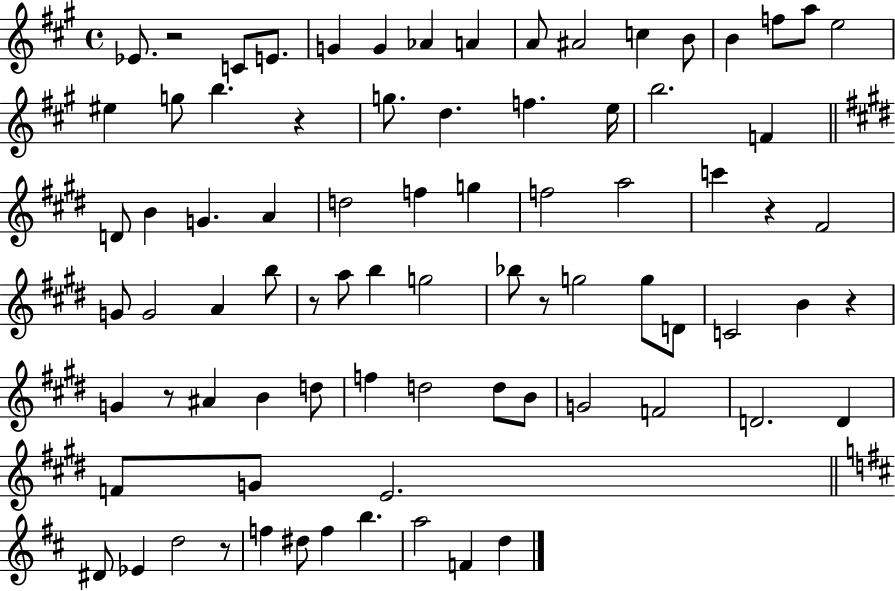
X:1
T:
M:C
L:1/8
K:A
_E3/2 z4 =C =E3/2 | =G2 =G2 _A2 =A2 | A ^A4 =c2 B | B2 =f a e4 |
^e2 =g b3 z2 | =g3/2 d3 =f3 e/2 | b6 =F2 ||
K:E
=D B2 =G3 A2 | =d4 =f2 =g2 | =f4 a4 | =c'2 z2 F4 |
=G =G4 A2 b | z a b2 =g4 | _b z =g4 =g =D | =C4 B2 z2 |
=G2 z ^A2 B2 =d | =f2 =d4 =d B | =G4 =F4 | =D6 =D2 |
=F =G E6 ||
K:D
^D _E2 =d4 z | =f2 ^d =f2 b3 | a4 =F2 d2 |]